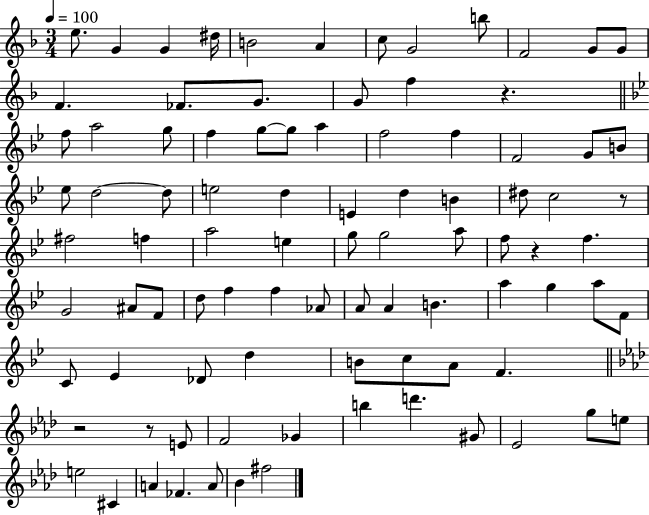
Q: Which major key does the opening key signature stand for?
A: F major